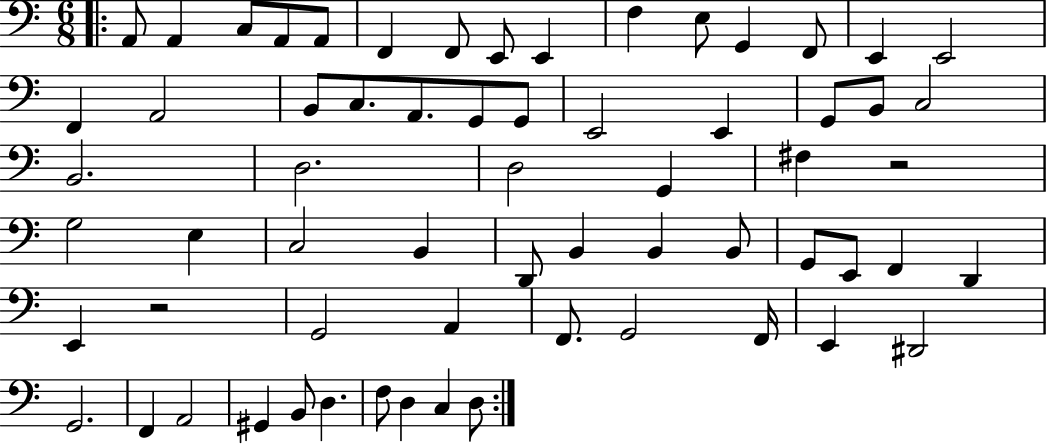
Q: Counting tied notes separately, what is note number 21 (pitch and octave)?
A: G2